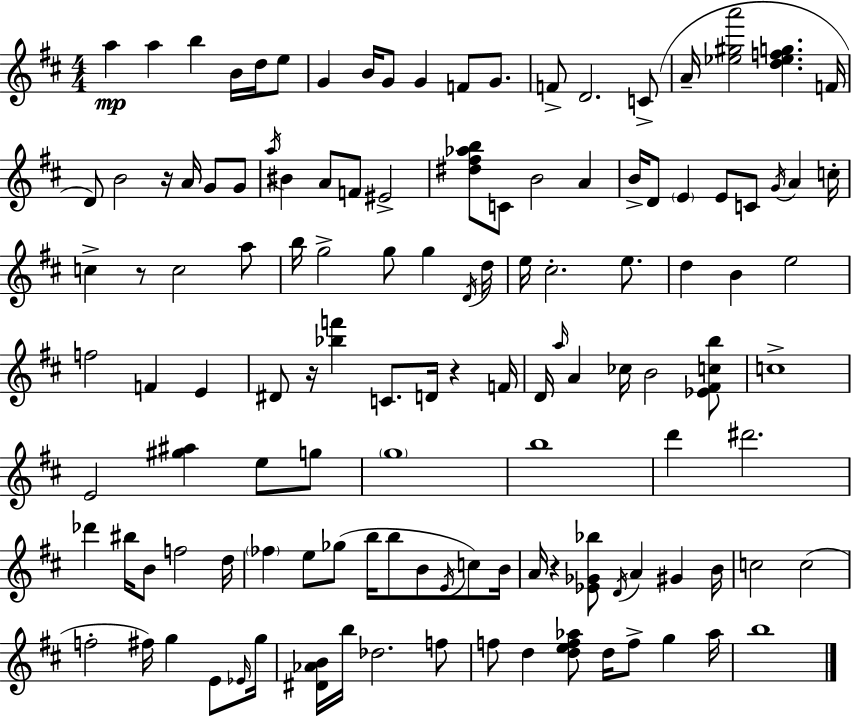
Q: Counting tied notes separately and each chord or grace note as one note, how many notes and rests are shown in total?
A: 124